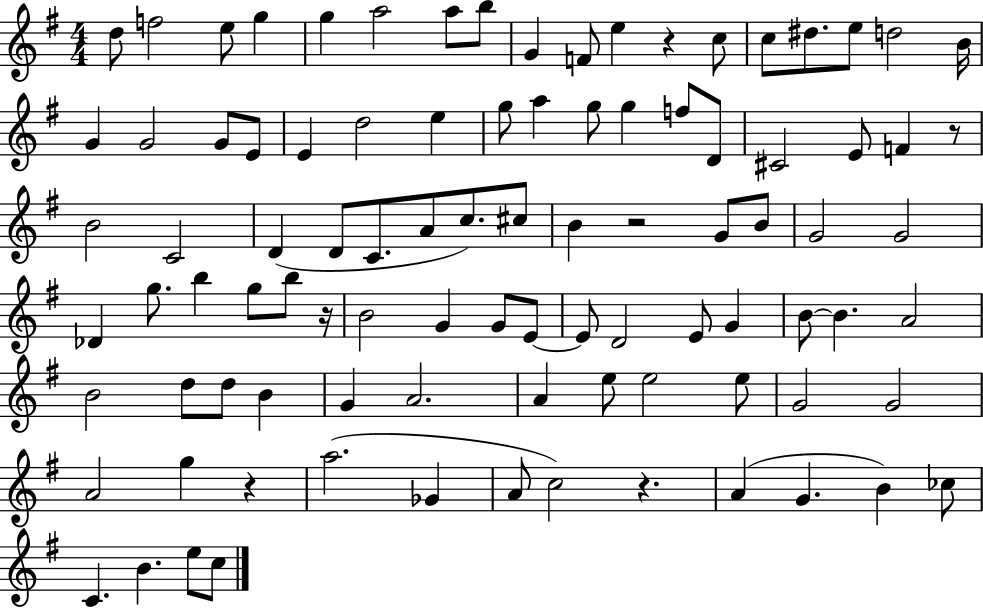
D5/e F5/h E5/e G5/q G5/q A5/h A5/e B5/e G4/q F4/e E5/q R/q C5/e C5/e D#5/e. E5/e D5/h B4/s G4/q G4/h G4/e E4/e E4/q D5/h E5/q G5/e A5/q G5/e G5/q F5/e D4/e C#4/h E4/e F4/q R/e B4/h C4/h D4/q D4/e C4/e. A4/e C5/e. C#5/e B4/q R/h G4/e B4/e G4/h G4/h Db4/q G5/e. B5/q G5/e B5/e R/s B4/h G4/q G4/e E4/e E4/e D4/h E4/e G4/q B4/e B4/q. A4/h B4/h D5/e D5/e B4/q G4/q A4/h. A4/q E5/e E5/h E5/e G4/h G4/h A4/h G5/q R/q A5/h. Gb4/q A4/e C5/h R/q. A4/q G4/q. B4/q Cb5/e C4/q. B4/q. E5/e C5/e